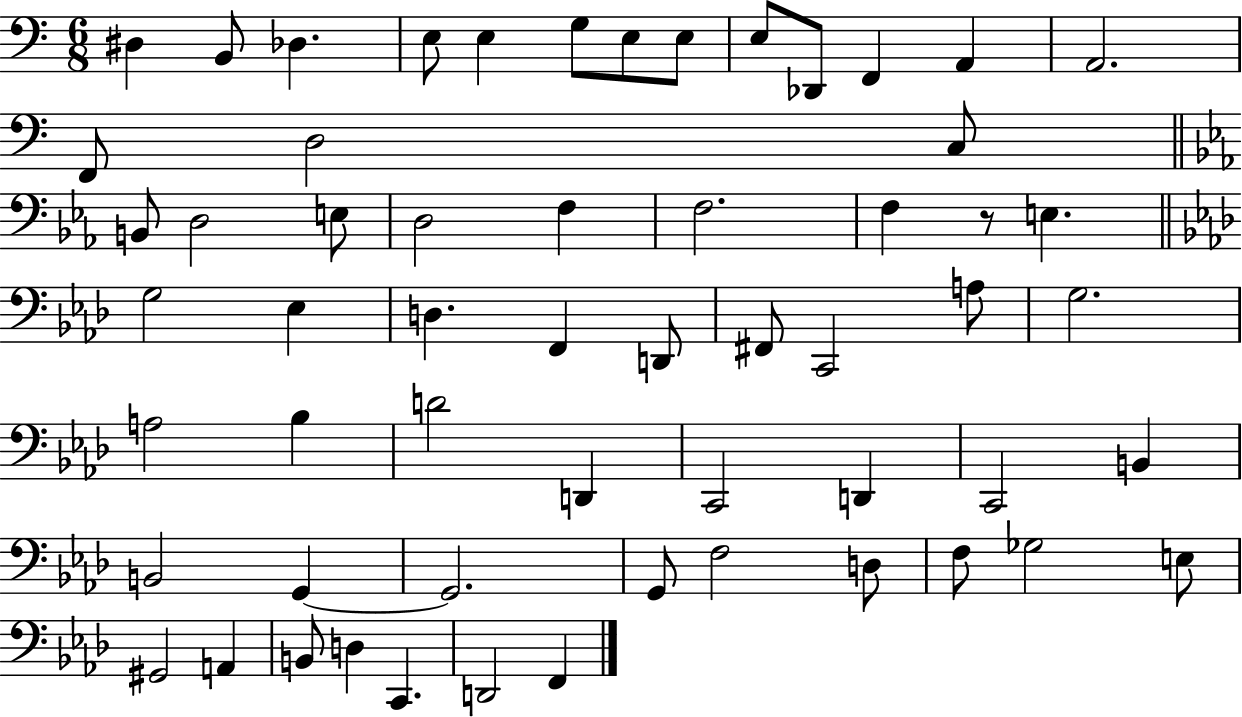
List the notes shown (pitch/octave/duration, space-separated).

D#3/q B2/e Db3/q. E3/e E3/q G3/e E3/e E3/e E3/e Db2/e F2/q A2/q A2/h. F2/e D3/h C3/e B2/e D3/h E3/e D3/h F3/q F3/h. F3/q R/e E3/q. G3/h Eb3/q D3/q. F2/q D2/e F#2/e C2/h A3/e G3/h. A3/h Bb3/q D4/h D2/q C2/h D2/q C2/h B2/q B2/h G2/q G2/h. G2/e F3/h D3/e F3/e Gb3/h E3/e G#2/h A2/q B2/e D3/q C2/q. D2/h F2/q